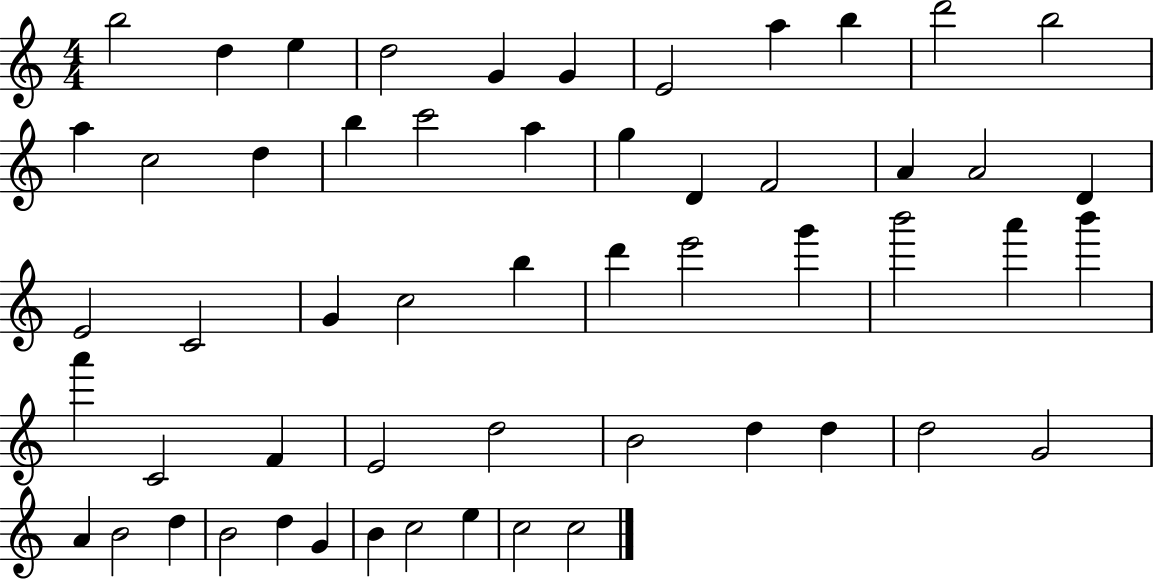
{
  \clef treble
  \numericTimeSignature
  \time 4/4
  \key c \major
  b''2 d''4 e''4 | d''2 g'4 g'4 | e'2 a''4 b''4 | d'''2 b''2 | \break a''4 c''2 d''4 | b''4 c'''2 a''4 | g''4 d'4 f'2 | a'4 a'2 d'4 | \break e'2 c'2 | g'4 c''2 b''4 | d'''4 e'''2 g'''4 | b'''2 a'''4 b'''4 | \break a'''4 c'2 f'4 | e'2 d''2 | b'2 d''4 d''4 | d''2 g'2 | \break a'4 b'2 d''4 | b'2 d''4 g'4 | b'4 c''2 e''4 | c''2 c''2 | \break \bar "|."
}